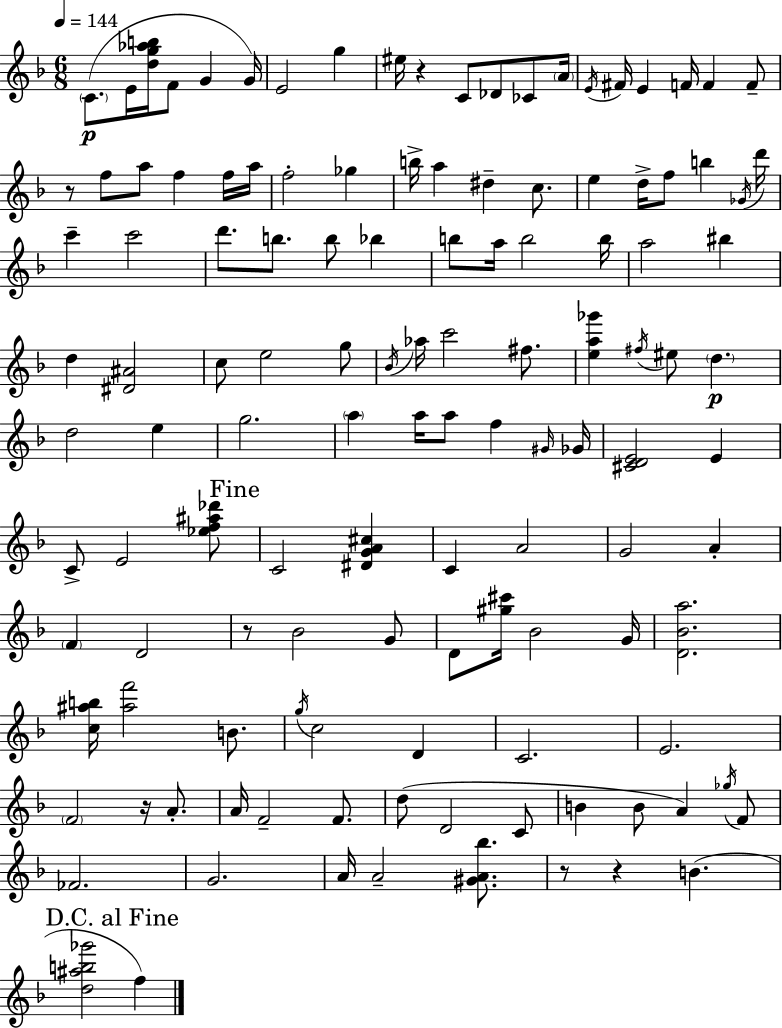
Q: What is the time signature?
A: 6/8